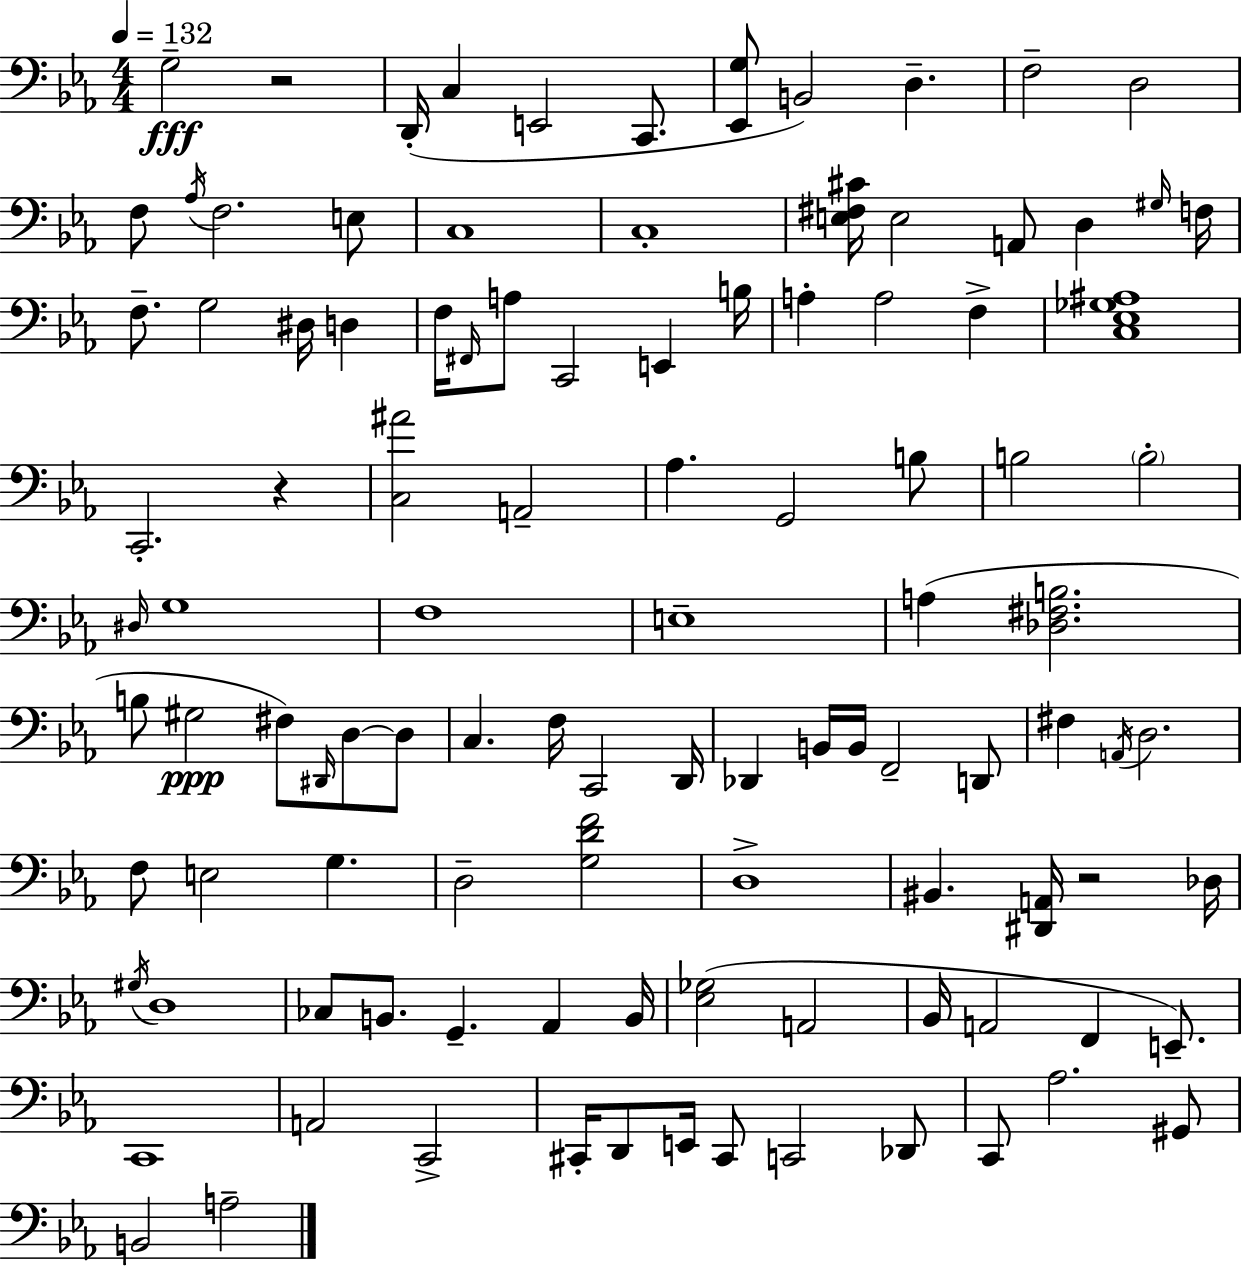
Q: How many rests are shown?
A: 3